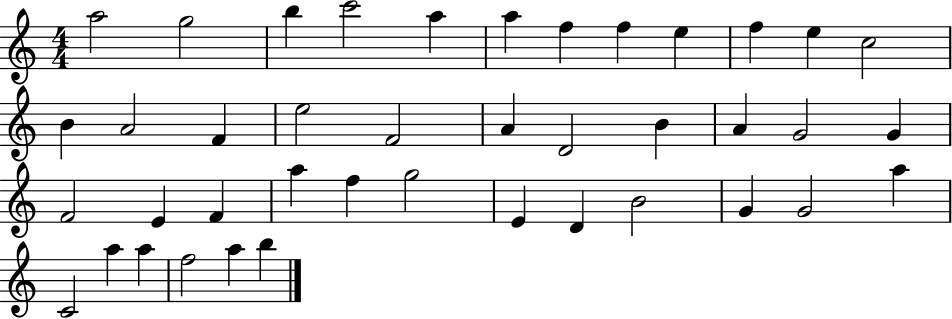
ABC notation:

X:1
T:
M:4/4
L:1/8
K:C
a4 g4 | b2 c'4 a2 | a2 f2 f2 e2 | f2 e2 c4 |
B2 A4 F2 | e4 F4 | A2 D4 B2 | A2 G4 G2 |
F4 E2 F2 | a2 f2 g4 | E2 D2 B4 | G2 G4 a2 |
C4 a2 a2 | f4 a2 b2 |]